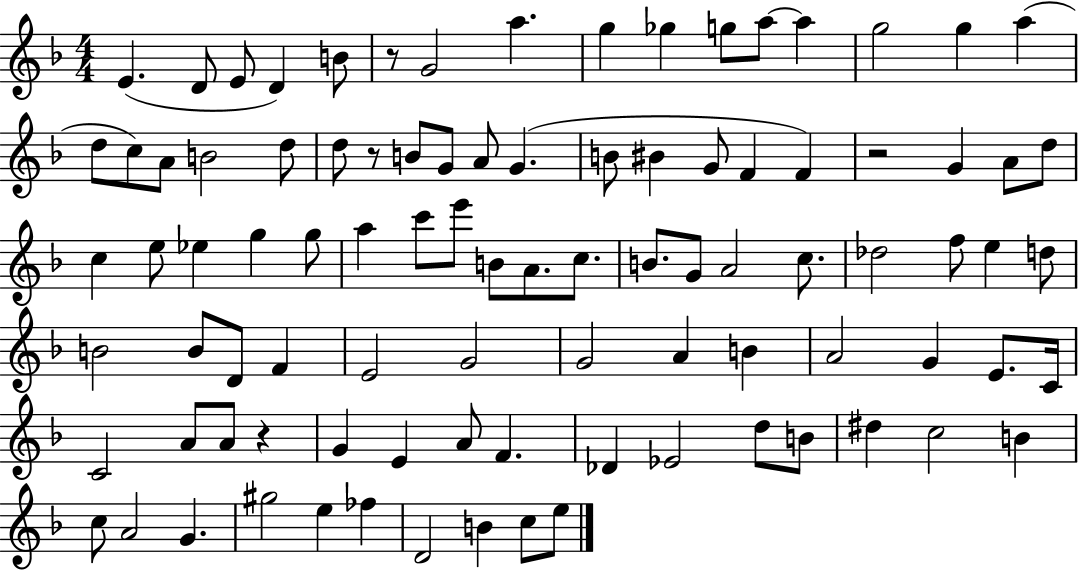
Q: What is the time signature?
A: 4/4